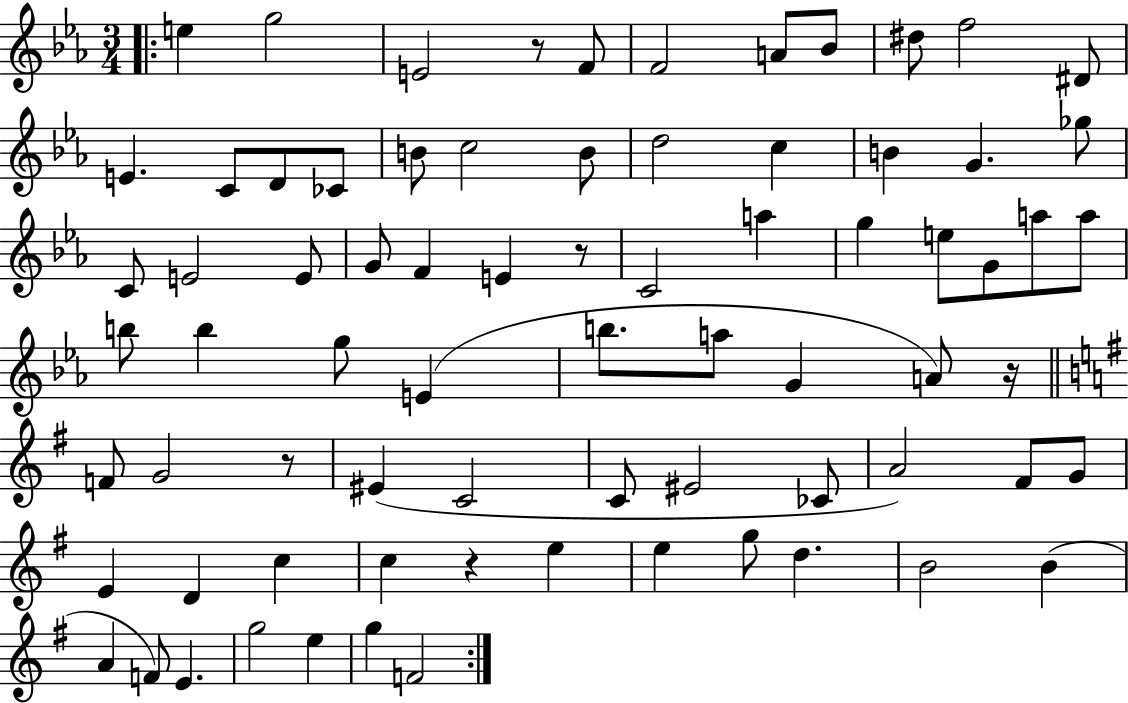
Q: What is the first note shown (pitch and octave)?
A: E5